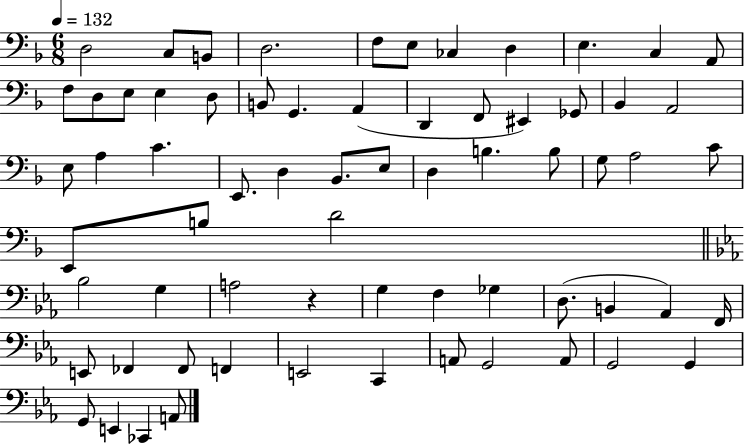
X:1
T:
M:6/8
L:1/8
Q:1/4=132
K:F clef=bass
D,4 C, =B,, | D,6 | F, E, _C,2 D,2 | E,3 C,2 A,, |
F, D, E, E,2 D, | =B,, G,,3 (A,,2 | D,,2 F,, ^E,,2) _G,, | B,,2 A,,4 |
E, A,2 C3 | E,,3/2 D,2 B,,3/2 E, | D,2 =B,3 =B, | G, A,4 C |
E,, =B, D4 ||
K:Eb clef=bass
B,4 G,2 | =A,4 z2 | G,2 F,2 _G,2 | (D,3/2 =B,,2 A,,2) F,,/2 |
=E,, _F,,2 _F,, =F,,2 | =E,,4 C,,2 | =A,, G,,4 =A,, | G,,4 G,,2 |
G,, =E,,2 _C,,2 =A,, |]